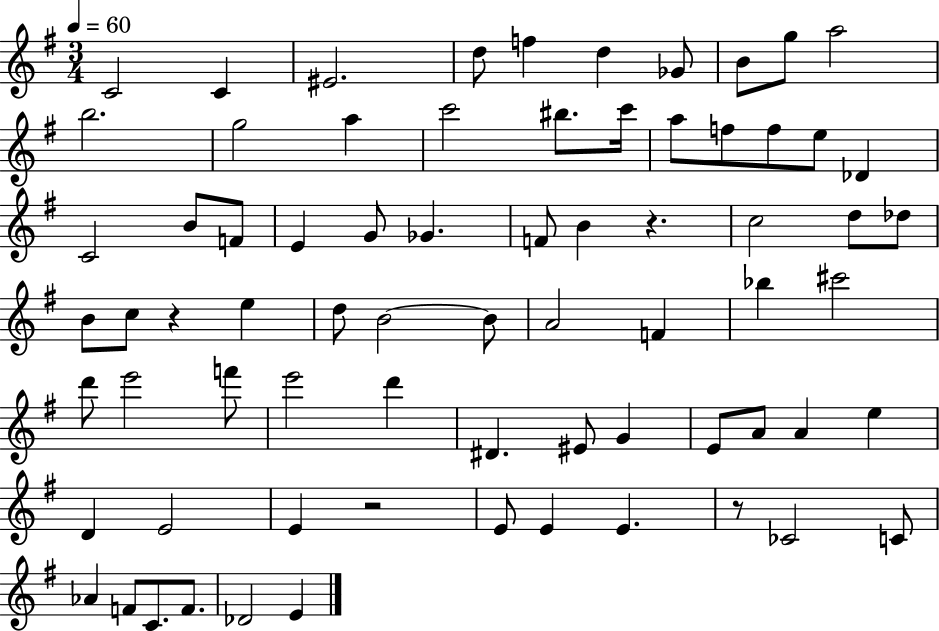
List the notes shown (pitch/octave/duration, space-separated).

C4/h C4/q E#4/h. D5/e F5/q D5/q Gb4/e B4/e G5/e A5/h B5/h. G5/h A5/q C6/h B#5/e. C6/s A5/e F5/e F5/e E5/e Db4/q C4/h B4/e F4/e E4/q G4/e Gb4/q. F4/e B4/q R/q. C5/h D5/e Db5/e B4/e C5/e R/q E5/q D5/e B4/h B4/e A4/h F4/q Bb5/q C#6/h D6/e E6/h F6/e E6/h D6/q D#4/q. E#4/e G4/q E4/e A4/e A4/q E5/q D4/q E4/h E4/q R/h E4/e E4/q E4/q. R/e Cb4/h C4/e Ab4/q F4/e C4/e. F4/e. Db4/h E4/q